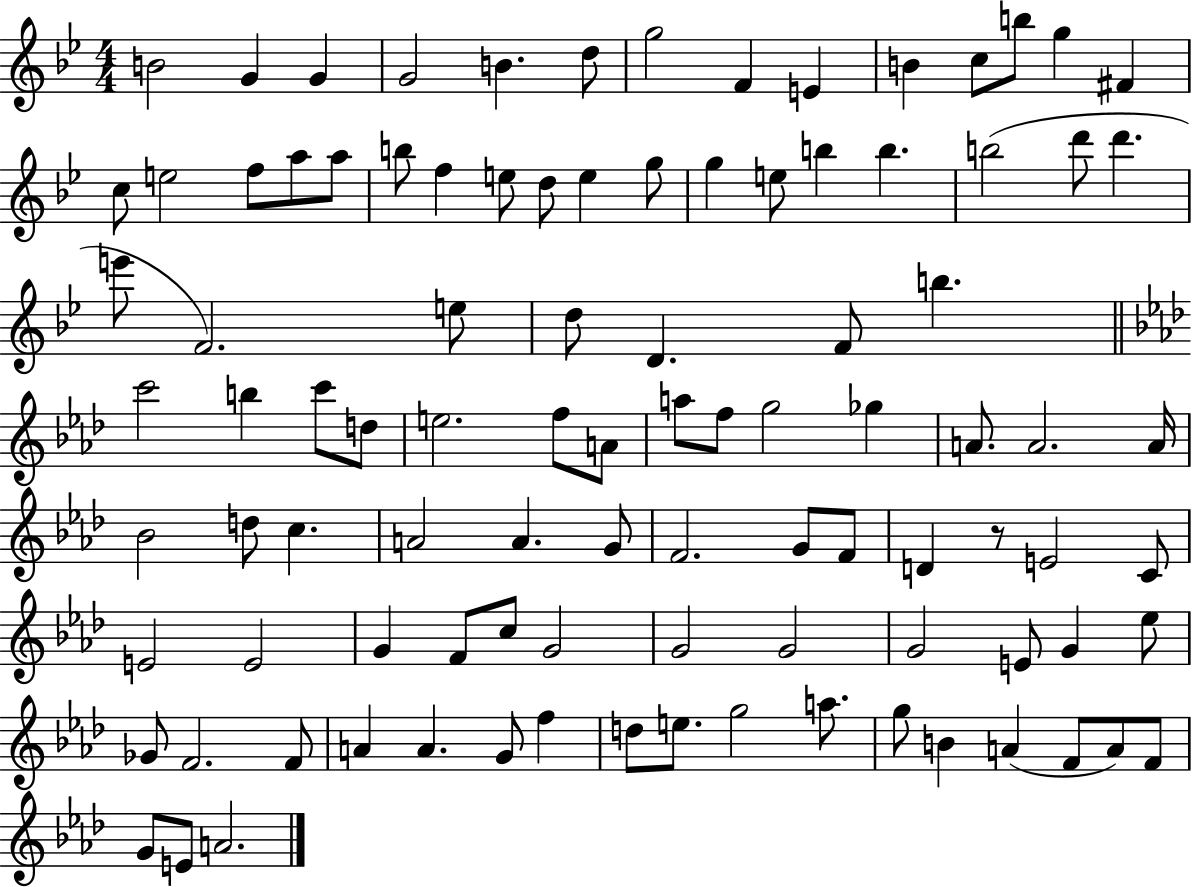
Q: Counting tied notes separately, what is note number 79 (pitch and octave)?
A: F4